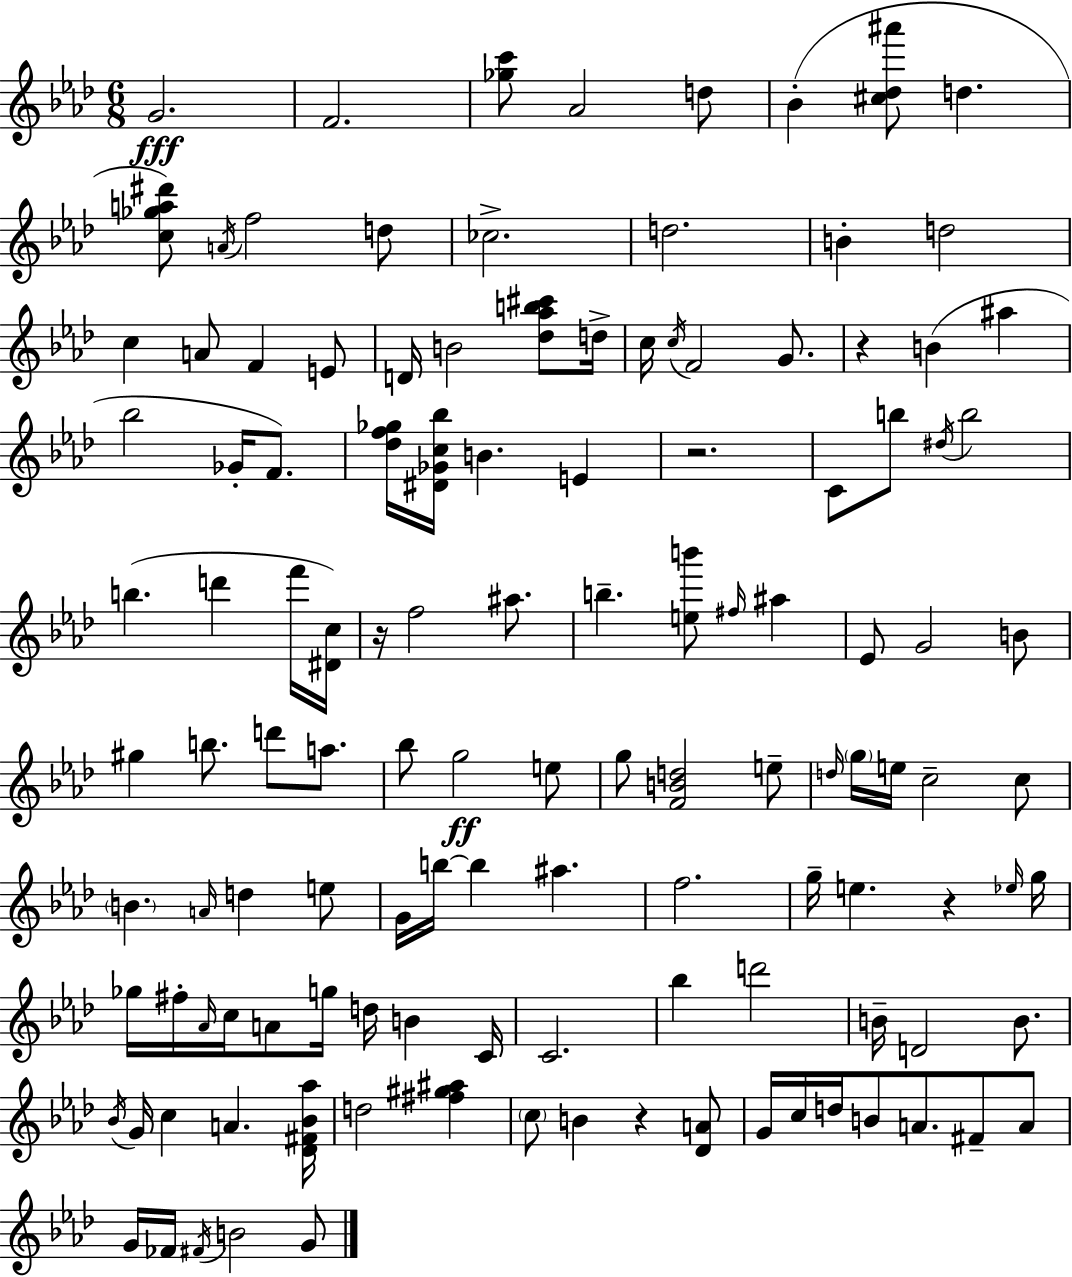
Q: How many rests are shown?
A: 5